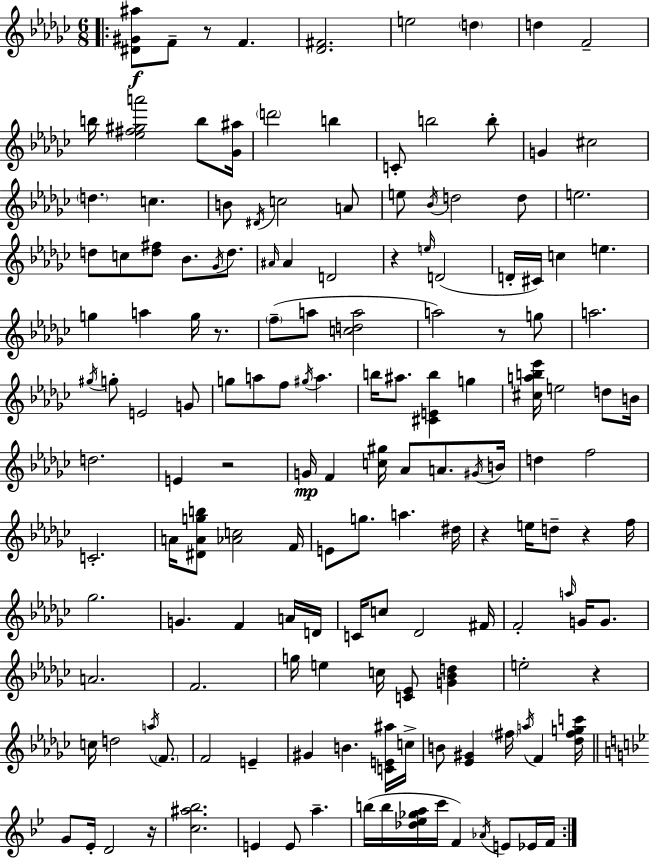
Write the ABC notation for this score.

X:1
T:
M:6/8
L:1/8
K:Ebm
|: !f![^D^G^a] !tenuto!F z F3 | [D^F]6 | =e4 =d2 | =d2 !tenuto!F4 |
=b/2 [e^f^g=a']4 =b [_G^a]/2 | =d'4 =b2 | .=C =b4 .=b | =G2 ^c4 |
=d3 =c3 | =B {/^D/2} =c4 =A | =e {/B/2} =d4 =d | =e6 |
=d =c [=d^f] B3/2 {/G/2} =d3/2 | {^A/2} ^A2 =D4 | z2 {=e/2} (=D4 | .=D/2 ^C/2) =c2 =e3 |
=g2 =a2 =g/2 z3/2 | (!tenuto!f =a [=c=d=a]4 | =a4) z =g | =a6 |
{/^g/2} .=g =E4 =G | =g =a f {/^g/2} =a3 | =b/2 ^a3/2 [^C=E=b]2 =g2 | [^c=a=be']/2 =e4 =d =B/2 |
=d6 | =E2 z4 | !mp!=G/2 F2 [=c^g]/2 A =A3/2 {/^G/2} =B/2 | =d2 f4 |
.=C6 | =A/2 [^D=A=g=b] [_A=c]4 F/2 | =E =g3/2 =a3 ^d/2 | z2 =e/2 !tenuto!=d z2 f/2 |
g6 | =G3 F2 =A/2 =D/2 | =C/2 =c D4 ^F/2 | .F4 {=a/2} =G/2 =G3/2 |
=A6 | F6 | =g/2 =e2 =c/2 [=C_E] [=GB=d]2 | .=e4 z2 |
=c/2 =d4 {/=a/2} F3/2 | F4 !tenuto!=E2 | ^G2 =B3 [=C=E^a]/2 !accent!=c/2 | =B [E^G]2 ^f/2 {/=a/2} =F2 [d^f=g=c']/2 ||
K:Bb
G .E/2 D4 z/2 | [c^ab]6 | =E2 =E !tenuto!a3 | (=b/2 =b/2 [_de_ga]/2 c'/2 F2) {/_A/2} =E _E/2 F/2 :|